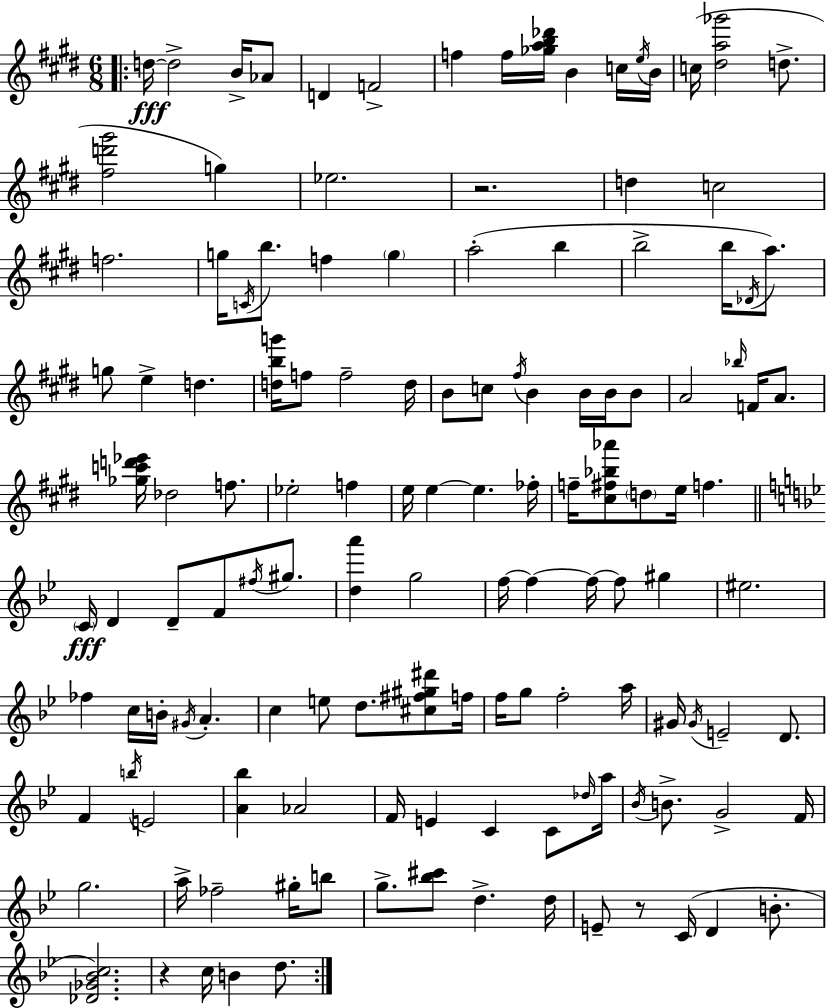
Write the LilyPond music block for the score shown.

{
  \clef treble
  \numericTimeSignature
  \time 6/8
  \key e \major
  \repeat volta 2 { \bar ".|:" d''16~\fff d''2-> b'16-> aes'8 | d'4 f'2-> | f''4 f''16 <ges'' a'' b'' des'''>16 b'4 c''16 \acciaccatura { e''16 } b'16 | c''16( <dis'' a'' ges'''>2 d''8.-> | \break <fis'' d''' gis'''>2 g''4) | ees''2. | r2. | d''4 c''2 | \break f''2. | g''16 \acciaccatura { c'16 } b''8. f''4 \parenthesize g''4 | a''2-.( b''4 | b''2-> b''16 \acciaccatura { des'16 } a''8.) | \break g''8 e''4-> d''4. | <d'' b'' g'''>16 f''8 f''2-- d''16 | b'8 c''8 \acciaccatura { fis''16 } b'4 b'16 b'16 b'8 | a'2 \grace { bes''16 } f'16 a'8. | \break <ges'' c''' d''' ees'''>16 des''2 f''8. | ees''2-. f''4 | e''16 e''4~ e''4. fes''16-. | f''16-- <cis'' fis'' bes'' aes'''>8 \parenthesize d''8 e''16 f''4. | \break \bar "||" \break \key bes \major \parenthesize c'16\fff d'4 d'8-- f'8 \acciaccatura { fis''16 } gis''8. | <d'' a'''>4 g''2 | f''16~ f''4~ f''16~ f''8 gis''4 | eis''2. | \break fes''4 c''16 b'16-. \acciaccatura { gis'16 } a'4.-. | c''4 e''8 d''8. <cis'' fis'' gis'' dis'''>8 f''16 | f''16 g''8 f''2-. a''16 | gis'16 \acciaccatura { gis'16 } e'2-- d'8. | \break f'4 \acciaccatura { b''16 } e'2 | <a' bes''>4 aes'2 | f'16 e'4 c'4 c'8 \grace { des''16 } a''16 | \acciaccatura { bes'16 } b'8.-> g'2-> f'16 | \break g''2. | a''16-> fes''2-- gis''16-. b''8 | g''8.-> <bes'' cis'''>8 d''4.-> d''16 | e'8-- r8 c'16( d'4 b'8.-. | \break <des' ges' bes' c''>2.) | r4 c''16 b'4 d''8. | }
}